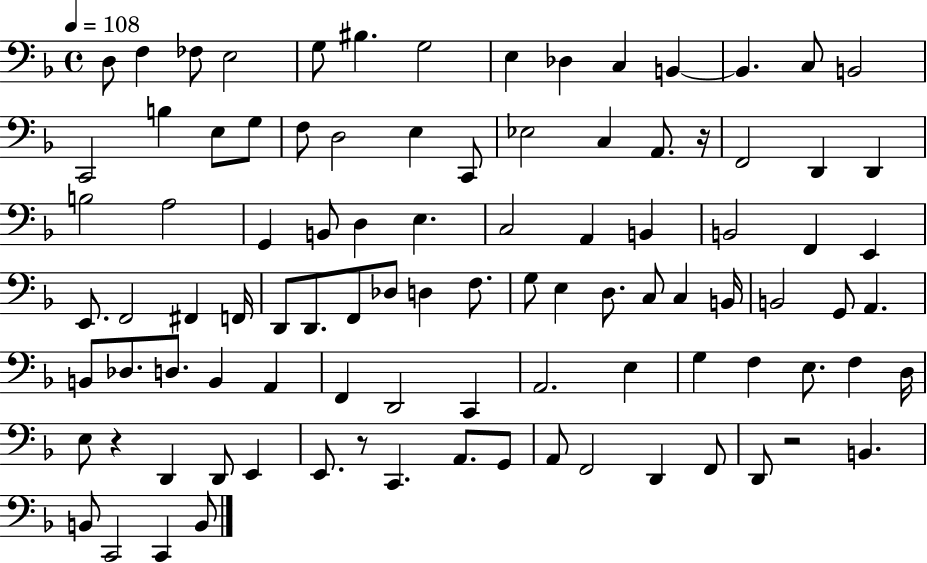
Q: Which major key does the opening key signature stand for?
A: F major